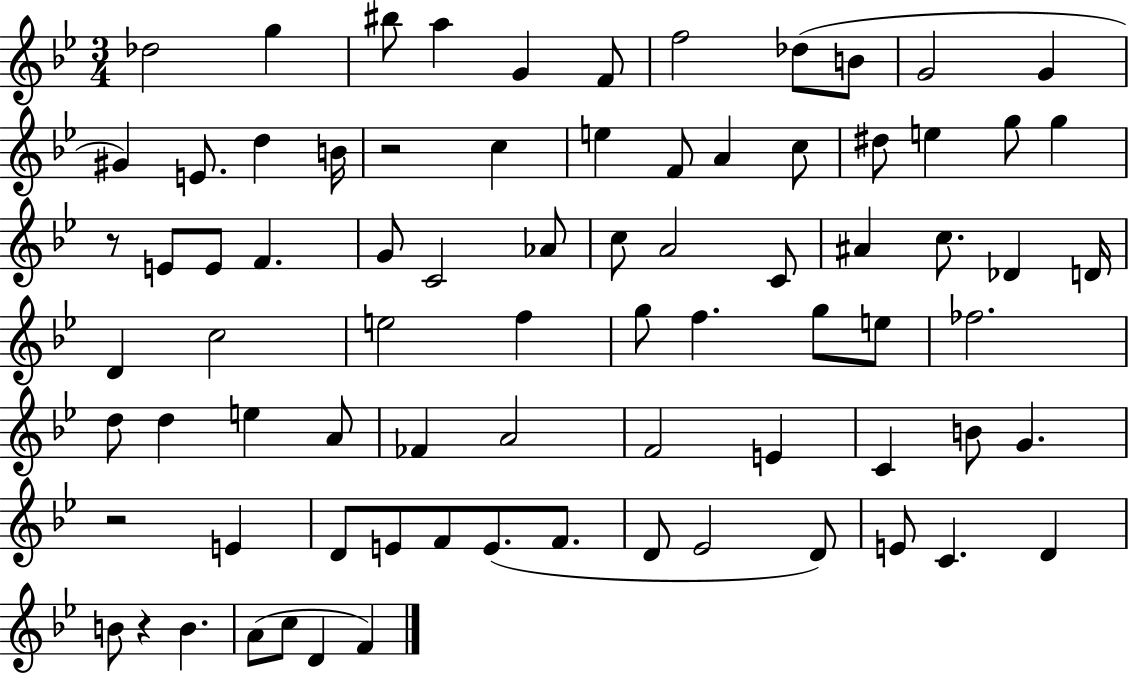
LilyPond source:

{
  \clef treble
  \numericTimeSignature
  \time 3/4
  \key bes \major
  des''2 g''4 | bis''8 a''4 g'4 f'8 | f''2 des''8( b'8 | g'2 g'4 | \break gis'4) e'8. d''4 b'16 | r2 c''4 | e''4 f'8 a'4 c''8 | dis''8 e''4 g''8 g''4 | \break r8 e'8 e'8 f'4. | g'8 c'2 aes'8 | c''8 a'2 c'8 | ais'4 c''8. des'4 d'16 | \break d'4 c''2 | e''2 f''4 | g''8 f''4. g''8 e''8 | fes''2. | \break d''8 d''4 e''4 a'8 | fes'4 a'2 | f'2 e'4 | c'4 b'8 g'4. | \break r2 e'4 | d'8 e'8 f'8 e'8.( f'8. | d'8 ees'2 d'8) | e'8 c'4. d'4 | \break b'8 r4 b'4. | a'8( c''8 d'4 f'4) | \bar "|."
}